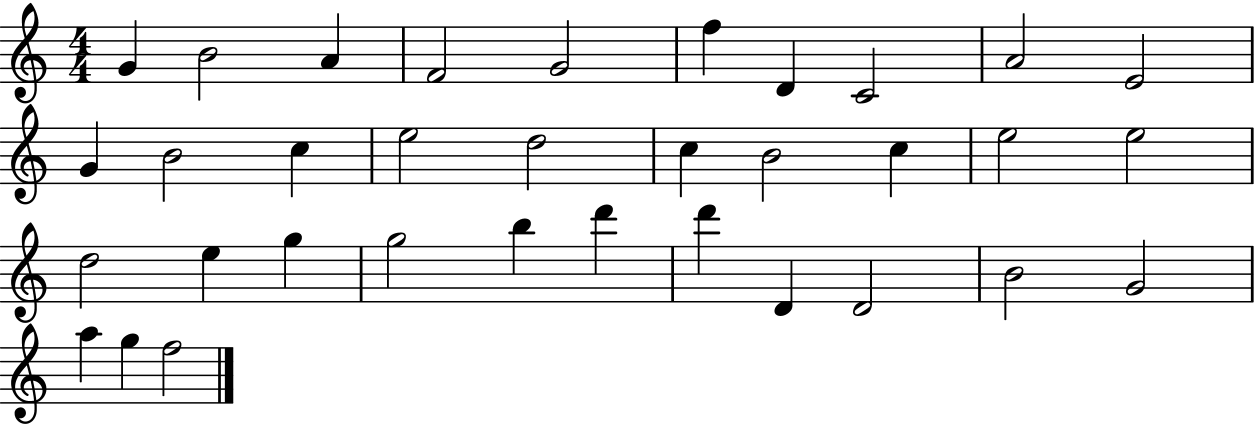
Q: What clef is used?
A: treble